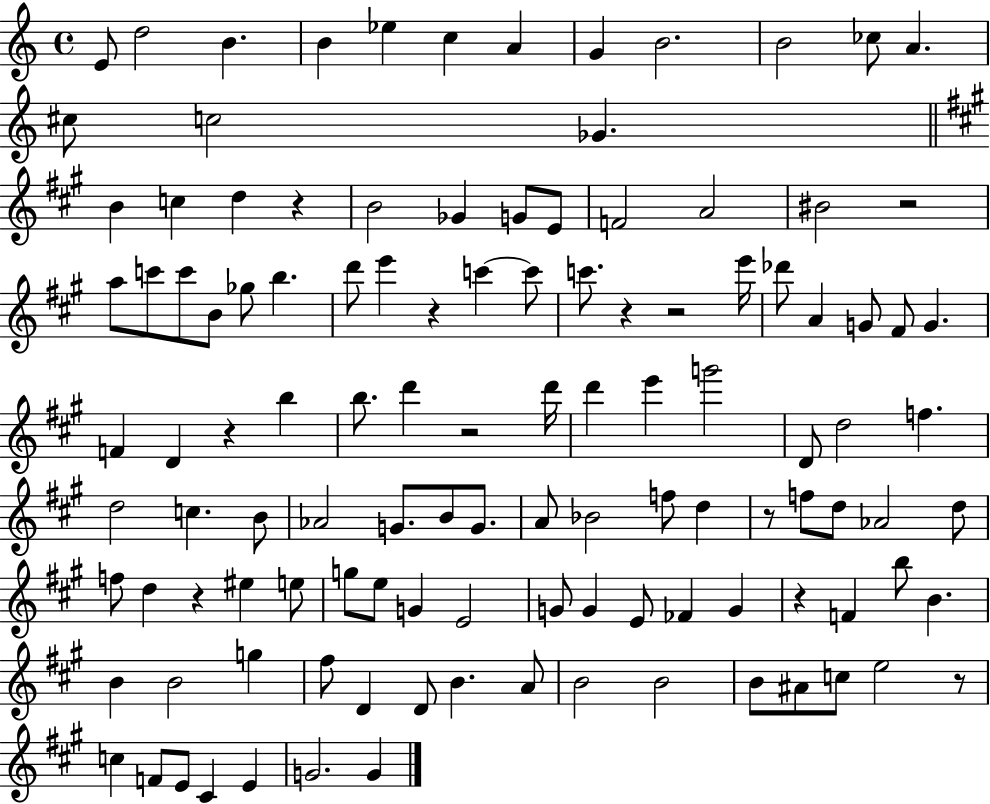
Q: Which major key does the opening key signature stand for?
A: C major